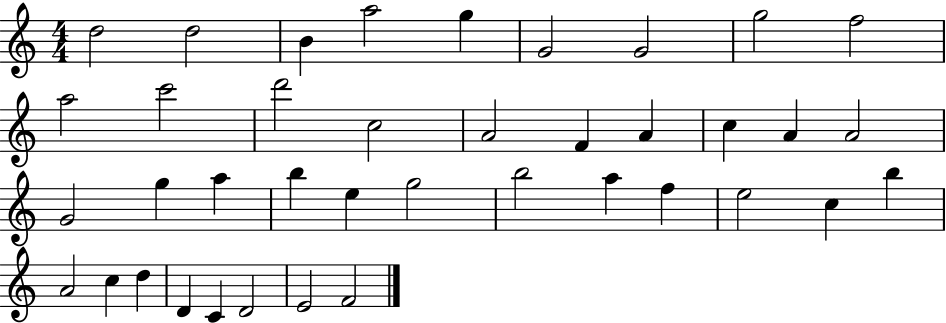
{
  \clef treble
  \numericTimeSignature
  \time 4/4
  \key c \major
  d''2 d''2 | b'4 a''2 g''4 | g'2 g'2 | g''2 f''2 | \break a''2 c'''2 | d'''2 c''2 | a'2 f'4 a'4 | c''4 a'4 a'2 | \break g'2 g''4 a''4 | b''4 e''4 g''2 | b''2 a''4 f''4 | e''2 c''4 b''4 | \break a'2 c''4 d''4 | d'4 c'4 d'2 | e'2 f'2 | \bar "|."
}